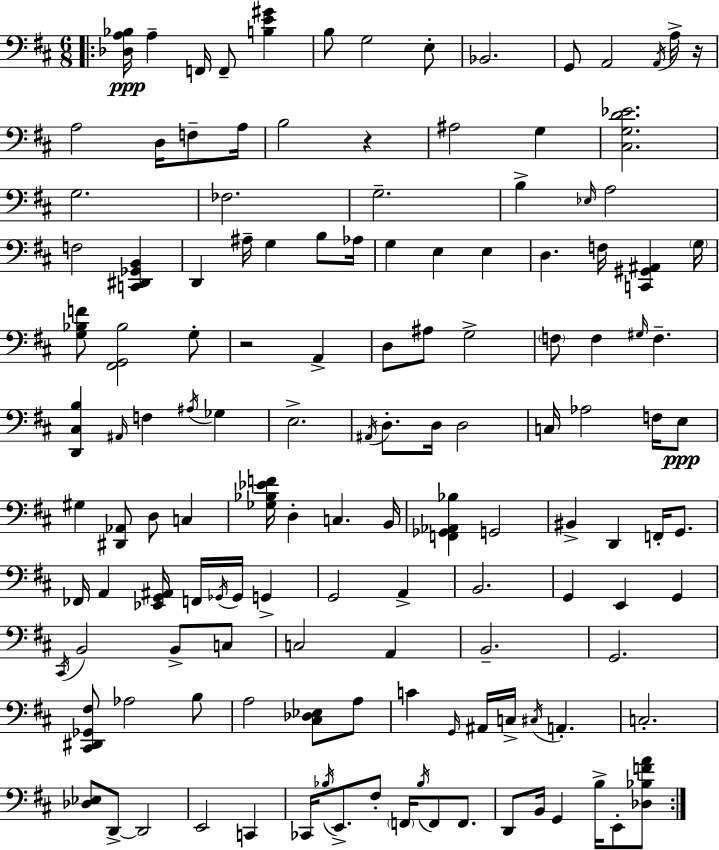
{
  \clef bass
  \numericTimeSignature
  \time 6/8
  \key d \major
  \repeat volta 2 { \bar ".|:" <des a bes>16\ppp a4-- f,16 f,8-- <b e' gis'>4 | b8 g2 e8-. | bes,2. | g,8 a,2 \acciaccatura { a,16 } a16-> r16 | \break a2 d16 f8-- a16 | b2 r4 | ais2 g4 | <cis g d' ees'>2. | \break g2. | fes2. | g2.-- | b4-> \grace { ees16 } a2 | \break f2 <c, dis, ges, b,>4 | d,4 ais16-- g4 b8 aes16 | g4 e4 e4 | d4. f16 <c, gis, ais,>4 \parenthesize g16 | \break <g bes f'>8 <fis, g, bes>2 g8-. | r2 a,4-> | d8 ais8 g2-> | \parenthesize f8 f4 \grace { gis16 } f4.-- | \break <d, cis b>4 \grace { ais,16 } f4 \acciaccatura { ais16 } ges4 | e2.-> | \acciaccatura { ais,16 } d8.-. d16 d2 | c16 aes2 f16 e8\ppp | \break gis4 <dis, aes,>8 d8 c4 | <ges bes ees' f'>16 d4-. c4. b,16 | <f, ges, aes, bes>4 g,2 | bis,4-> d,4 f,16-. g,8. | \break fes,16 a,4 <ees, g, ais,>16 f,16 \acciaccatura { ges,16 } ges,16 g,4-> | g,2 a,4-> | b,2. | g,4 e,4 g,4 | \break \acciaccatura { cis,16 } b,2 b,8-> c8 | c2 a,4 | b,2.-- | g,2. | \break <cis, dis, ges, fis>8 aes2 b8 | a2 <cis des ees>8 a8 | c'4 \grace { g,16 } ais,16 c16-> \acciaccatura { cis16 } a,4.-. | c2.-. | \break <des ees>8 d,8->~ d,2 | e,2 c,4 | ces,16 \acciaccatura { bes16 } e,8.-> fis8-. \parenthesize f,16 \acciaccatura { bes16 } f,8 f,8. | d,8 b,16 g,4 b16-> e,8-. <des bes f' a'>8 | \break }
}